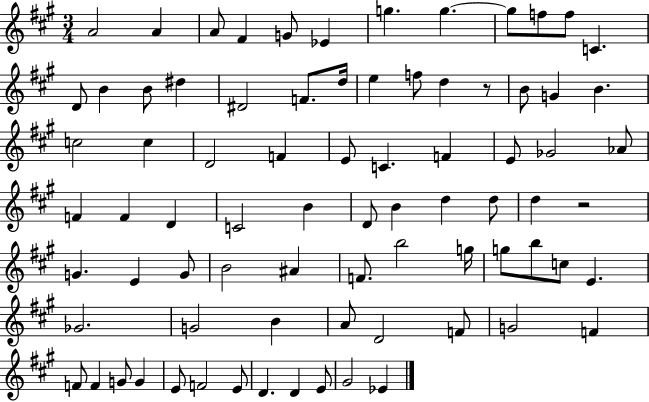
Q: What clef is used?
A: treble